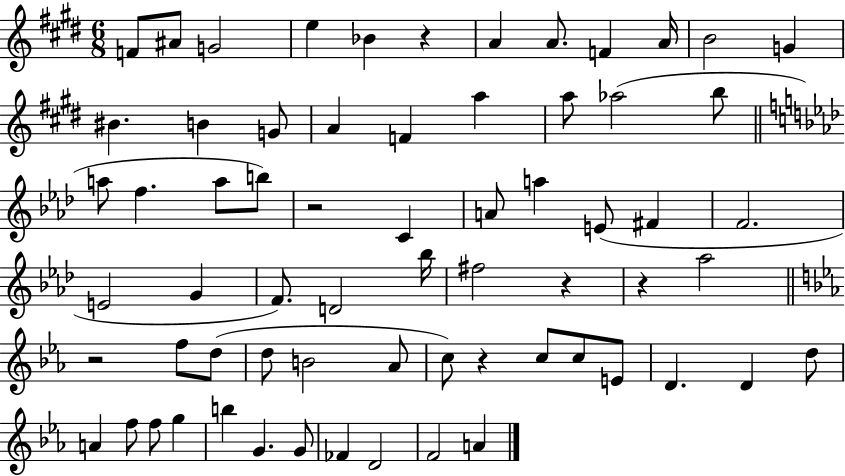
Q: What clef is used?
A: treble